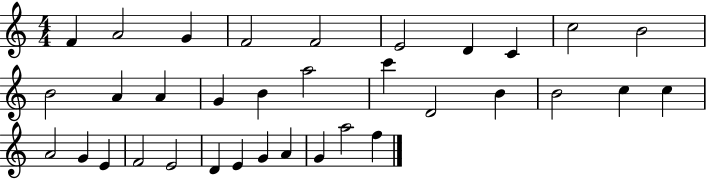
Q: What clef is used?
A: treble